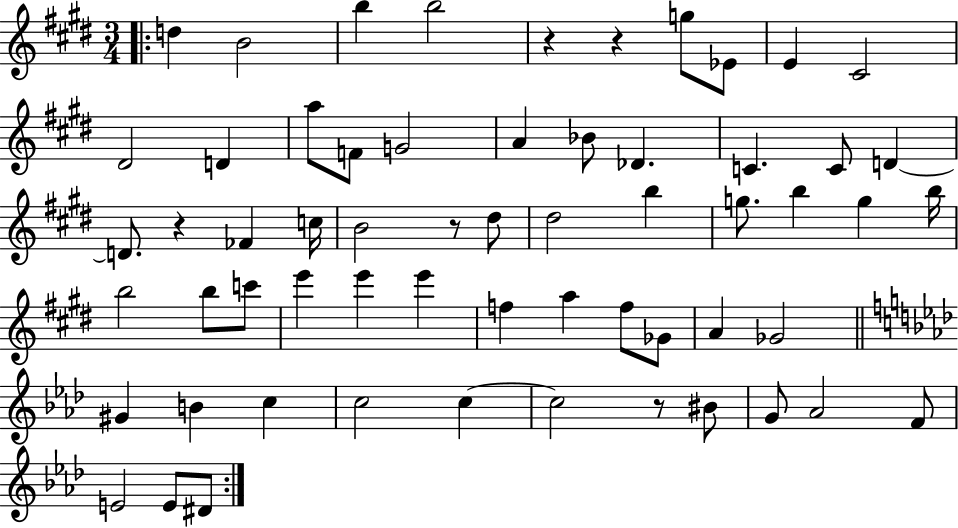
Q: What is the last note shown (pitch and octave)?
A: D#4